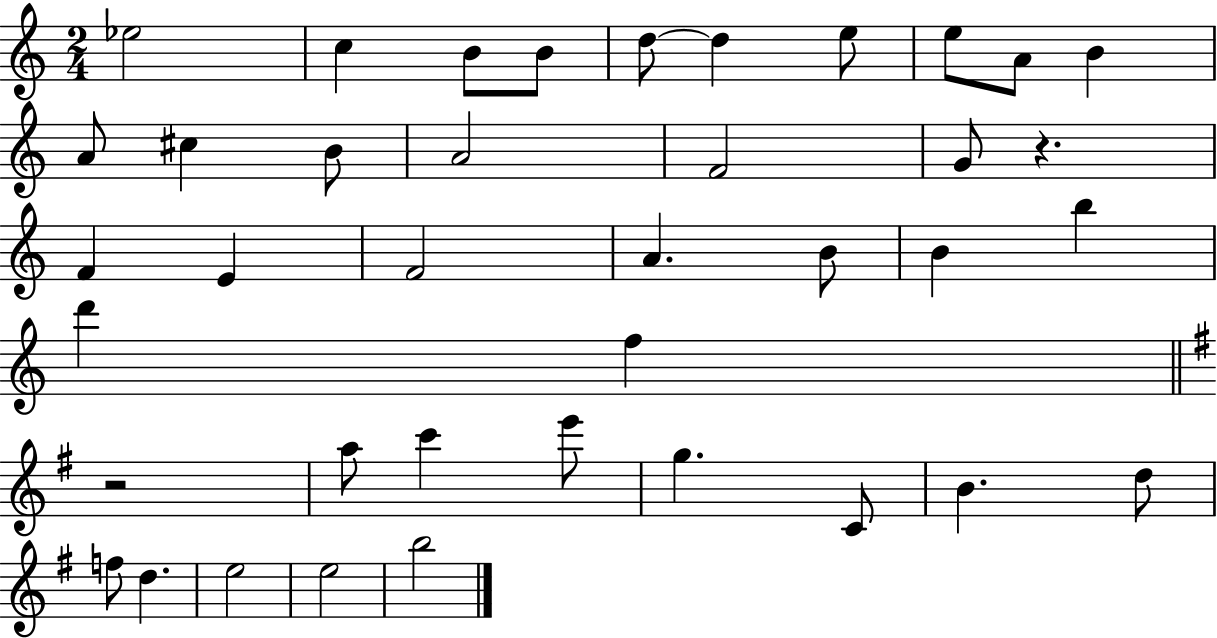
Eb5/h C5/q B4/e B4/e D5/e D5/q E5/e E5/e A4/e B4/q A4/e C#5/q B4/e A4/h F4/h G4/e R/q. F4/q E4/q F4/h A4/q. B4/e B4/q B5/q D6/q F5/q R/h A5/e C6/q E6/e G5/q. C4/e B4/q. D5/e F5/e D5/q. E5/h E5/h B5/h